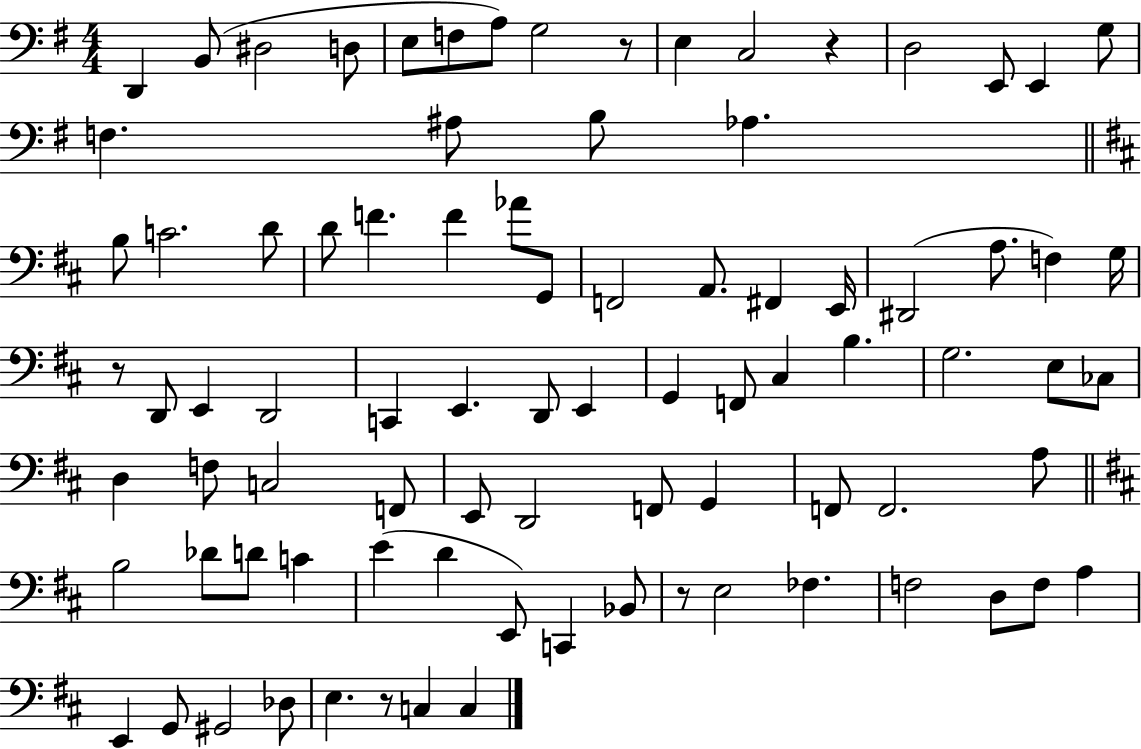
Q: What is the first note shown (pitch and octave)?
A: D2